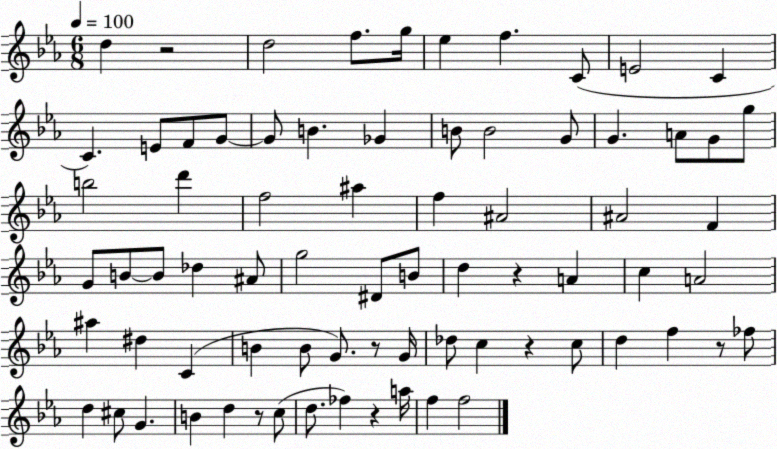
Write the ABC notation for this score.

X:1
T:
M:6/8
L:1/8
Q:1/4=100
K:Eb
d2 z4 | d4 f3/2 g/2 | e2 f3 (C | =E4 C2 |
C3) =E F G- | G =B3 _G2 | =B =B4 G | G3 =A G g |
=b4 d'2 | f4 ^a2 | f2 ^A4 | ^A4 F2 |
G =B- =B _d2 ^A | g4 ^D =B | d2 z2 =A2 | c2 =A4 |
^a2 ^d2 (C2 | =B2 =B G3/2) z G/2 | _d c2 z2 c | d2 f2 z _f |
d2 ^c G3 | =B2 d2 z (c | d3/2 _f2) z2 =a/2 | f2 f4 |]